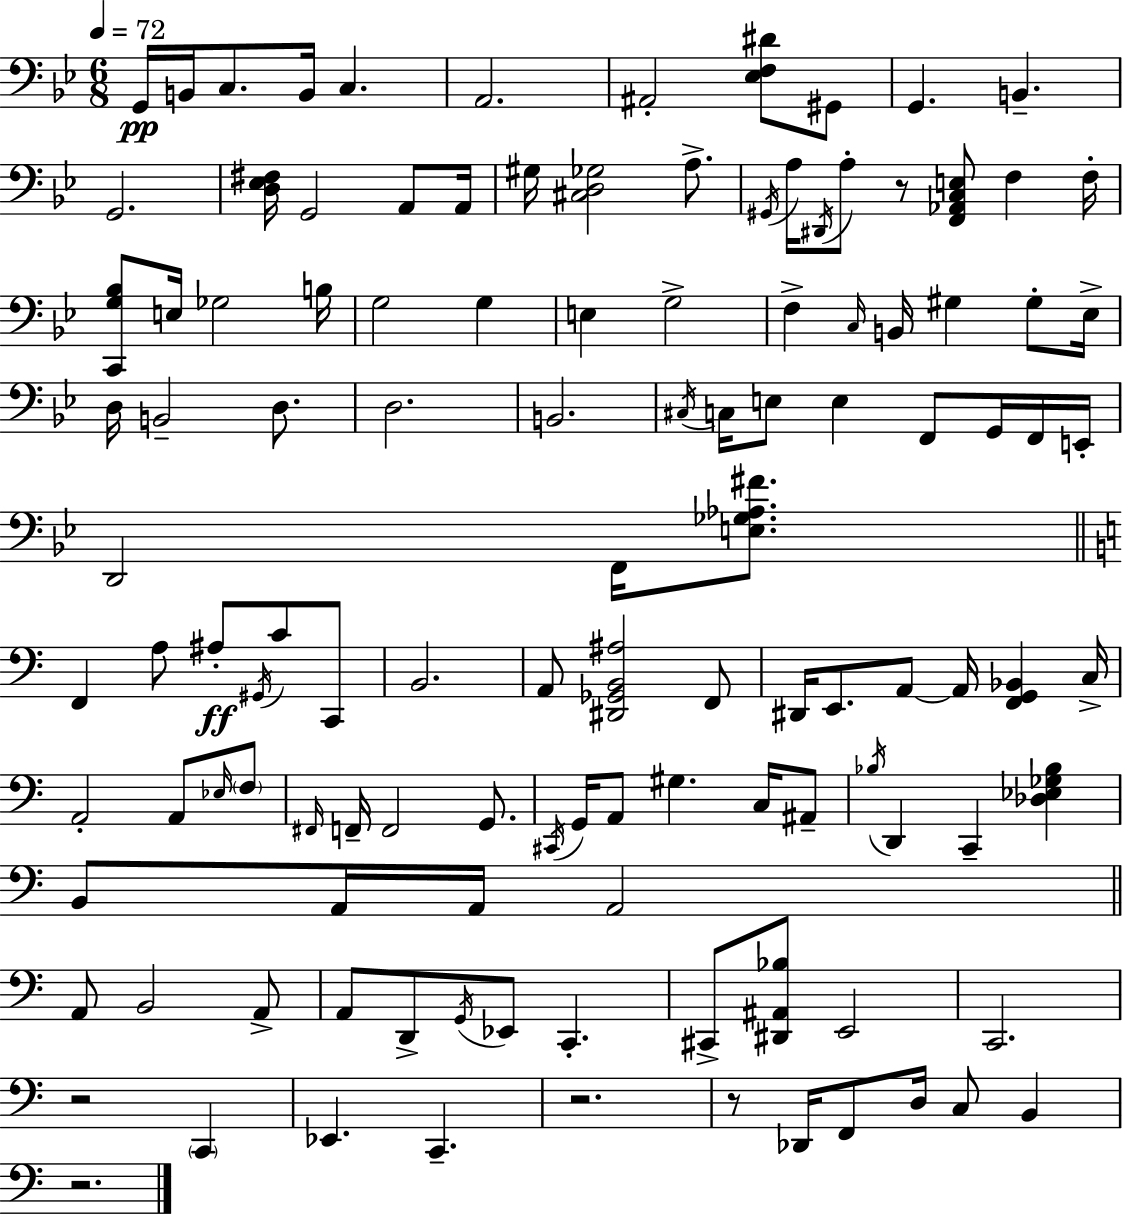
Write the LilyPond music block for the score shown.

{
  \clef bass
  \numericTimeSignature
  \time 6/8
  \key g \minor
  \tempo 4 = 72
  g,16\pp b,16 c8. b,16 c4. | a,2. | ais,2-. <ees f dis'>8 gis,8 | g,4. b,4.-- | \break g,2. | <d ees fis>16 g,2 a,8 a,16 | gis16 <cis d ges>2 a8.-> | \acciaccatura { gis,16 } a16 \acciaccatura { dis,16 } a8-. r8 <f, aes, c e>8 f4 f16-. | \break <c, g bes>8 e16 ges2 b16 | g2 g4 | e4 g2-> | f4-> \grace { c16 } b,16 gis4 gis8-. ees16-> | \break d16 b,2-- d8. | d2. | b,2. | \acciaccatura { cis16 } c16 e8 e4 f,8 g,16 f,16 e,16-. | \break d,2 f,16 <e ges aes fis'>8. | \bar "||" \break \key c \major f,4 a8 ais8-.\ff \acciaccatura { gis,16 } c'8 c,8 | b,2. | a,8 <dis, ges, b, ais>2 f,8 | dis,16 e,8. a,8~ a,16 <f, g, bes,>4 c16-> | \break a,2-. a,8 \grace { ees16 } \parenthesize f8 | \grace { fis,16 } f,16-- f,2 g,8. | \acciaccatura { cis,16 } g,16 a,8 gis4. c16 ais,8-- | \acciaccatura { bes16 } d,4 c,4-- <des ees ges bes>4 | \break b,8 a,16 a,16 a,2 | \bar "||" \break \key a \minor a,8 b,2 a,8-> | a,8 d,8-> \acciaccatura { g,16 } ees,8 c,4.-. | cis,8-> <dis, ais, bes>8 e,2 | c,2. | \break r2 \parenthesize c,4 | ees,4. c,4.-- | r2. | r8 des,16 f,8 d16 c8 b,4 | \break r2. | \bar "|."
}